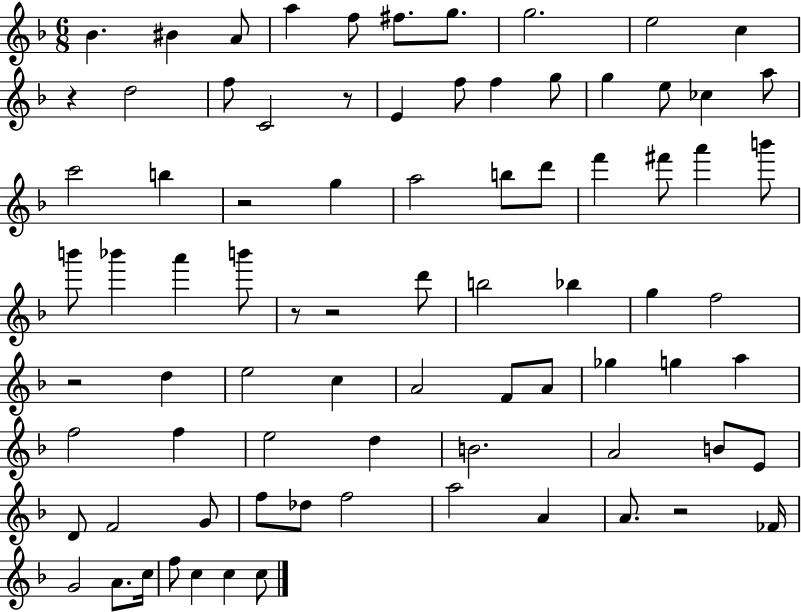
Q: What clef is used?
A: treble